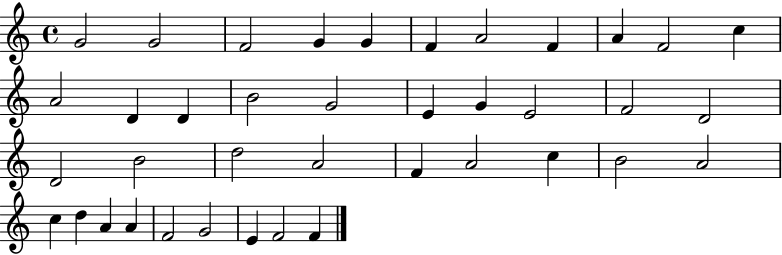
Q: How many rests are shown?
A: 0